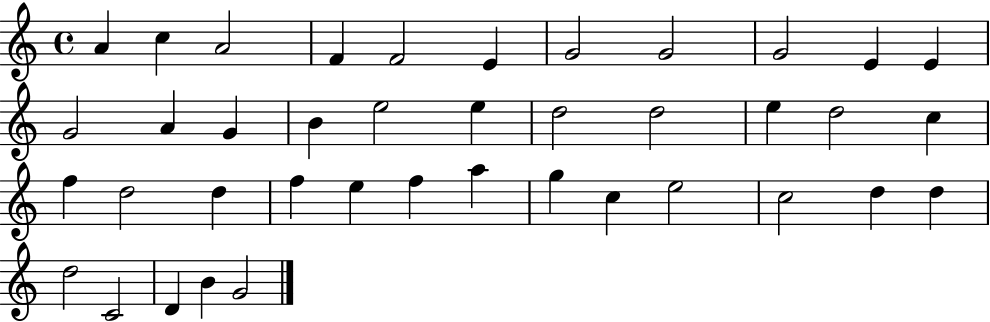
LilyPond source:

{
  \clef treble
  \time 4/4
  \defaultTimeSignature
  \key c \major
  a'4 c''4 a'2 | f'4 f'2 e'4 | g'2 g'2 | g'2 e'4 e'4 | \break g'2 a'4 g'4 | b'4 e''2 e''4 | d''2 d''2 | e''4 d''2 c''4 | \break f''4 d''2 d''4 | f''4 e''4 f''4 a''4 | g''4 c''4 e''2 | c''2 d''4 d''4 | \break d''2 c'2 | d'4 b'4 g'2 | \bar "|."
}